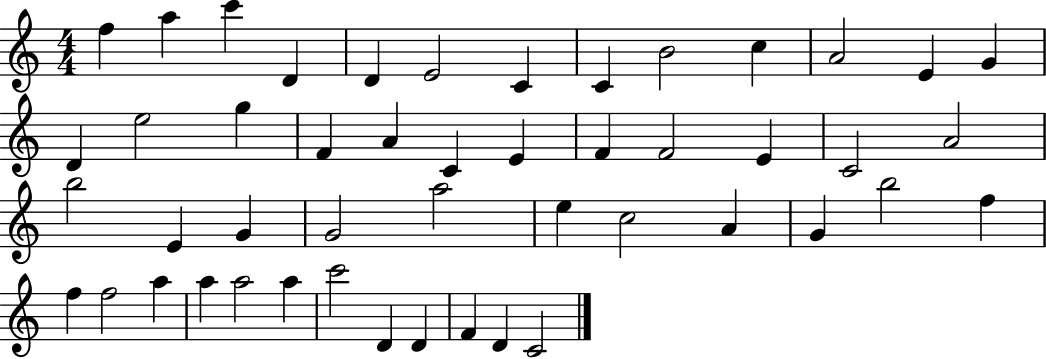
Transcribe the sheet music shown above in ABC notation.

X:1
T:
M:4/4
L:1/8
K:C
f2 a2 c'2 D2 | D2 E4 C2 | C2 B4 c2 | A4 E2 G2 |
D2 e4 g2 | F2 A2 C2 E2 | F2 F4 E2 | C4 A4 |
b4 E2 G2 | G4 a4 | e2 c4 A2 | G2 b4 f2 |
f2 f4 a2 | a2 a4 a2 | c'4 D2 D2 | F2 D2 C4 |]